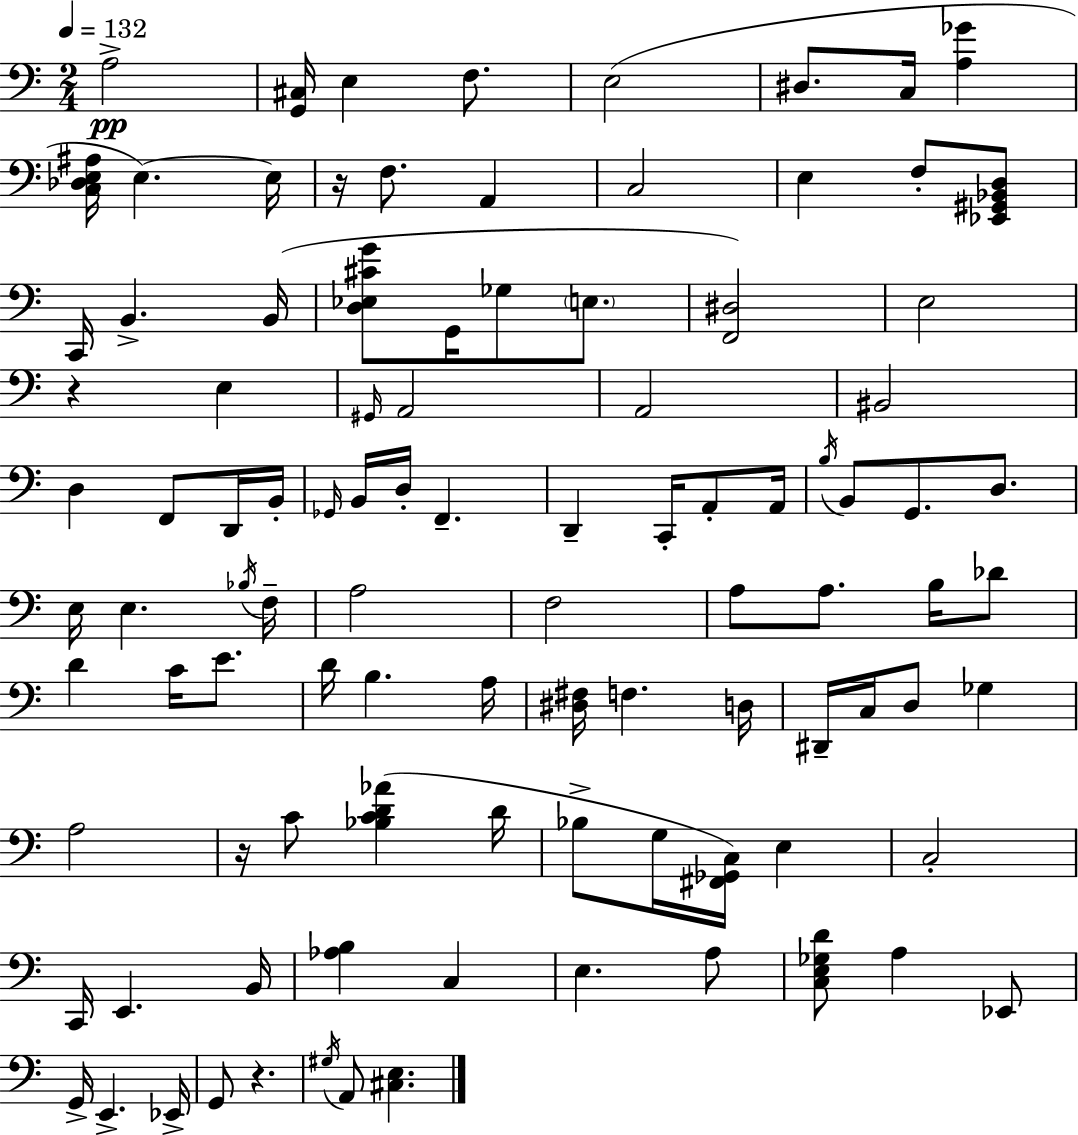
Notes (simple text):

A3/h [G2,C#3]/s E3/q F3/e. E3/h D#3/e. C3/s [A3,Gb4]/q [C3,Db3,E3,A#3]/s E3/q. E3/s R/s F3/e. A2/q C3/h E3/q F3/e [Eb2,G#2,Bb2,D3]/e C2/s B2/q. B2/s [D3,Eb3,C#4,G4]/e G2/s Gb3/e E3/e. [F2,D#3]/h E3/h R/q E3/q {G#2/s} A2/h A2/h B#2/h D3/q F2/e D2/s B2/s {Gb2/s} B2/s D3/s F2/q. D2/q C2/s A2/e A2/s {B3/s} B2/e G2/e. D3/e. E3/s E3/q. {Bb3/s} F3/s A3/h F3/h A3/e A3/e. B3/s Db4/e D4/q C4/s E4/e. D4/s B3/q. A3/s [D#3,F#3]/s F3/q. D3/s D#2/s C3/s D3/e Gb3/q A3/h R/s C4/e [Bb3,C4,D4,Ab4]/q D4/s Bb3/e G3/s [F#2,Gb2,C3]/s E3/q C3/h C2/s E2/q. B2/s [Ab3,B3]/q C3/q E3/q. A3/e [C3,E3,Gb3,D4]/e A3/q Eb2/e G2/s E2/q. Eb2/s G2/e R/q. {G#3/s} A2/e [C#3,E3]/q.